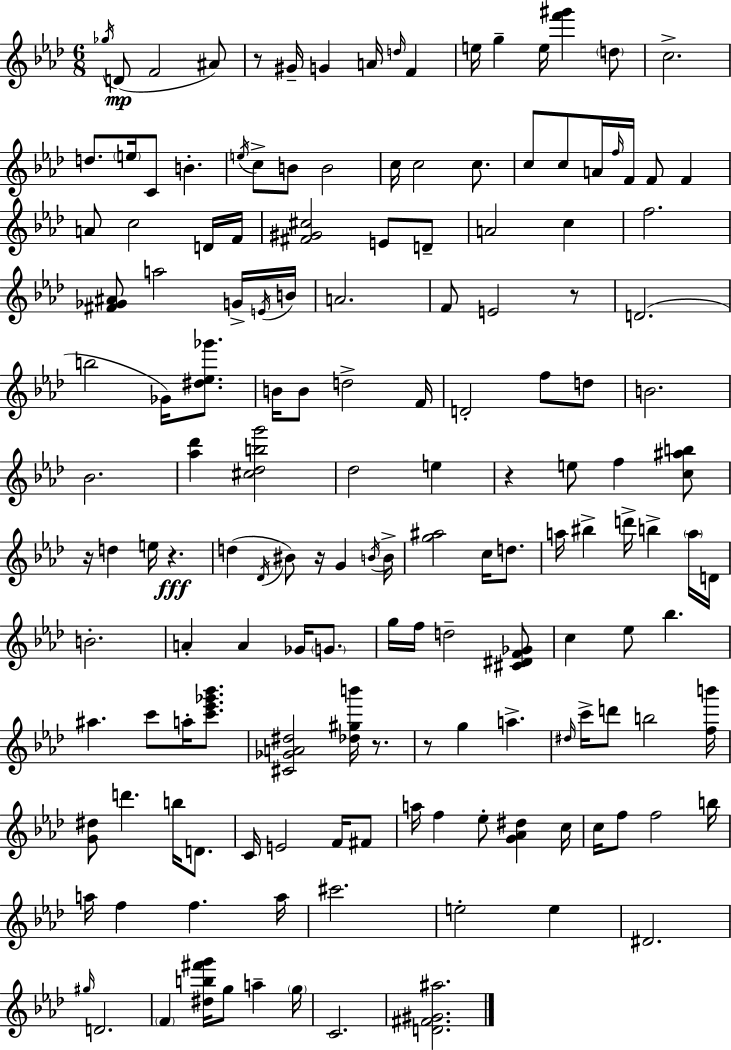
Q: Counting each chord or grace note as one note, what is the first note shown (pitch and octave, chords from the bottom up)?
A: Gb5